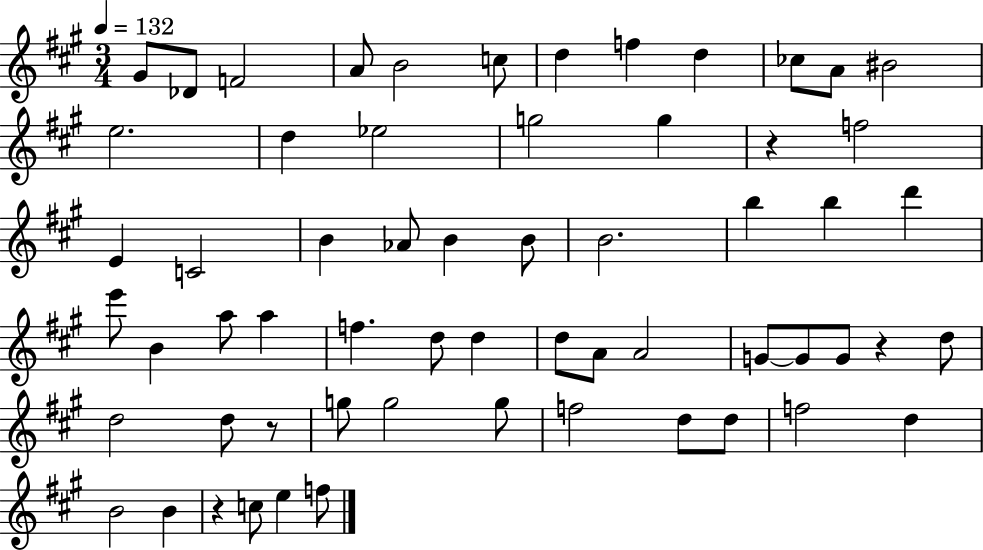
X:1
T:
M:3/4
L:1/8
Q:1/4=132
K:A
G _D =F4 | A B4 =c | d2 =f2 d2 | _c A ^B4 |
e6 | d2 _e4 | =g4 =g2 | z2 =f4 |
E2 =C4 | B2 _A B2 B | B6 | b2 b2 d'2 |
e' B2 a a2 | =f3 d d2 | d A A4 | =G- =G =G z2 d |
d4 d z | =g =g4 =g | =f4 d d | =f4 d2 |
B4 B2 | z2 =c e2 =f |]